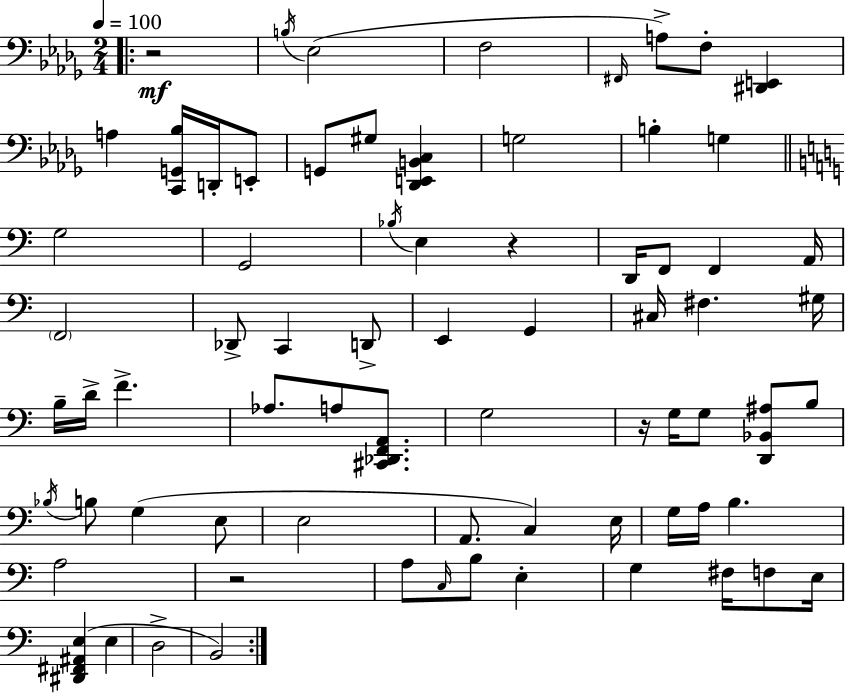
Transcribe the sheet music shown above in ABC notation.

X:1
T:
M:2/4
L:1/8
Q:1/4=100
K:Bbm clef=bass
|: !mf!z4 | {/=B,/2} (E,4 | F,4 | {^F,,/2} !accent!=A,) .=F, [^D,,=E,,]2 |
=A,2 [C,,=G,,B,]/2 .=D,,/2 .=E,, | =G,, ^G, [D,,=E,,=B,,C,]2 | =G,4 | .=B,2 =G,2 ||
K:C clef=bass
G,4 | G,,4 | {/_B,/2} E,2 z2 | D,,/2 F,, F,,2 A,,/2 |
F,,4 | !accent!_D,, C,,2 !accent!=D,, | E,,2 G,,2 | ^C,/2 ^F,3 ^G,/2 |
!tenuto!B,/2 !accent!D/2 !accent!F3 | _A,3/2 =A, [^C,,_D,,F,,=A,,]3/2 | G,4 | z/2 G,/2 G, [D,,_B,,^A,] =B, |
{/_B,/2} =B, (G,2 E, | E,4 | A,,3/2 C,2) E,/2 | G,/2 A,/2 B,3 |
A,4 | z4 | A, {C,/2} B, .E,2 | G,2 ^F,/2 =F, E,/2 |
([^D,,^F,,^A,,E,]2 E,2 | !accent!D,4 | B,,4) :|